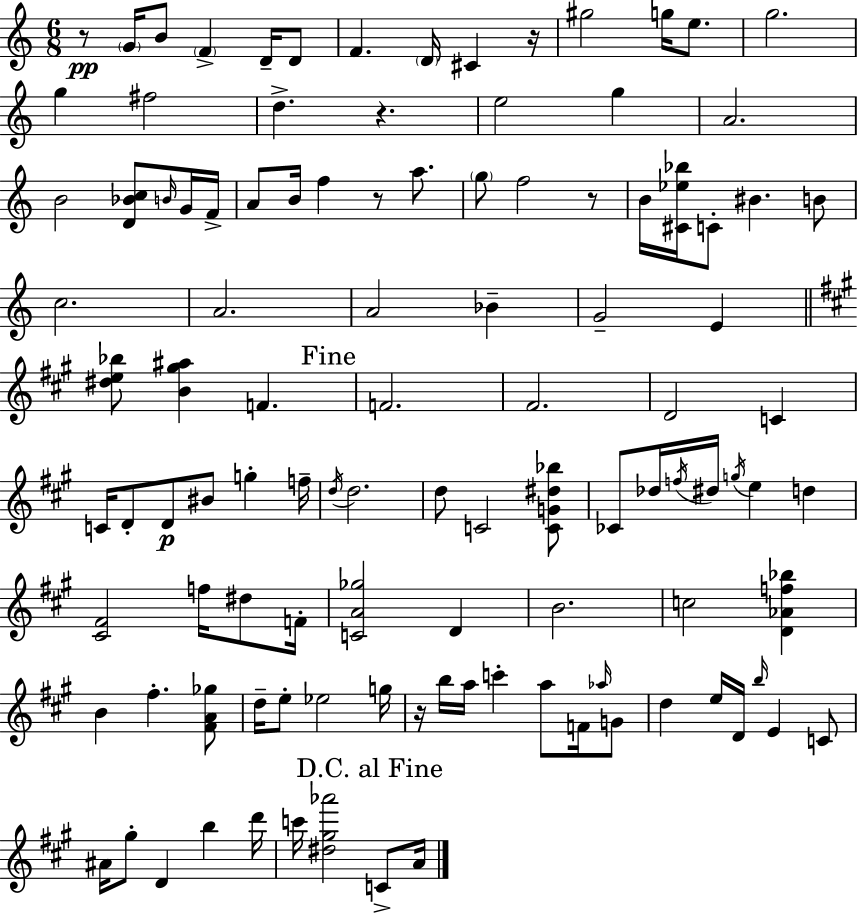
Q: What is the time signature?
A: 6/8